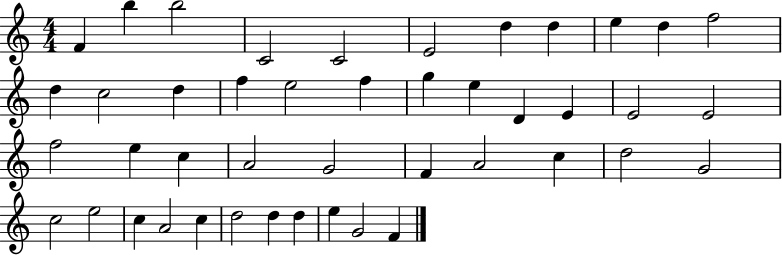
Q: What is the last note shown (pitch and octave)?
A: F4